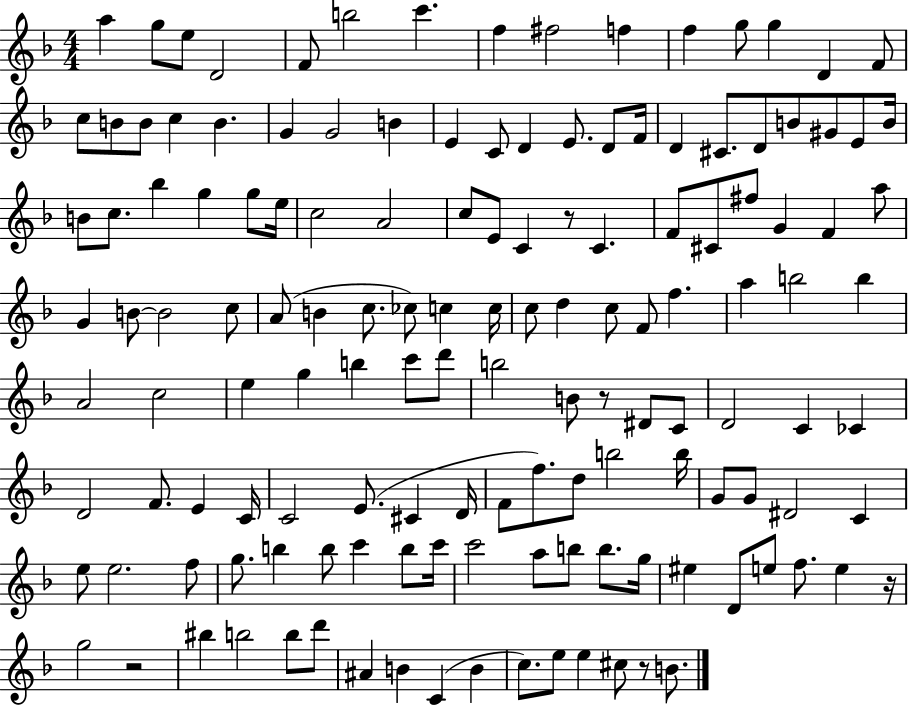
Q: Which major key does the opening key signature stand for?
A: F major